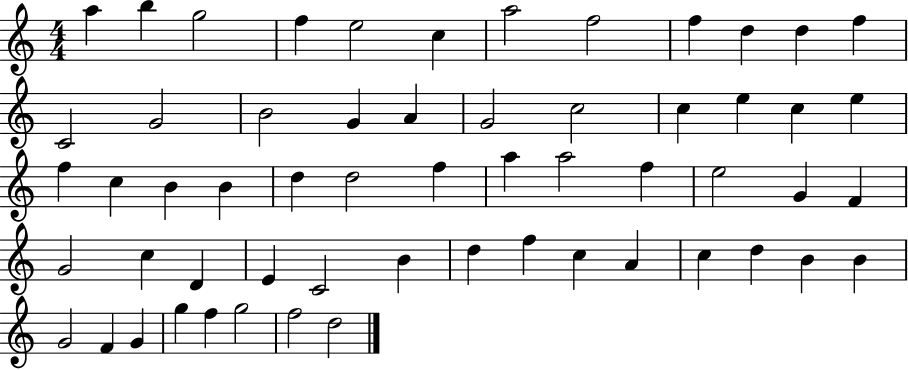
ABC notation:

X:1
T:
M:4/4
L:1/8
K:C
a2 b2 g4 | f2 e4 c2 | a4 f4 | f2 d2 d2 f2 |
C4 G4 | B4 G2 A2 | G4 c4 | c2 e2 c2 e2 |
f2 c2 B2 B2 | d2 d4 f2 | a2 a4 f2 | e4 G2 F2 |
G4 c2 D2 | E2 C4 B2 | d2 f2 c2 A2 | c2 d2 B2 B2 |
G4 F2 G2 | g2 f2 g4 | f4 d4 |]